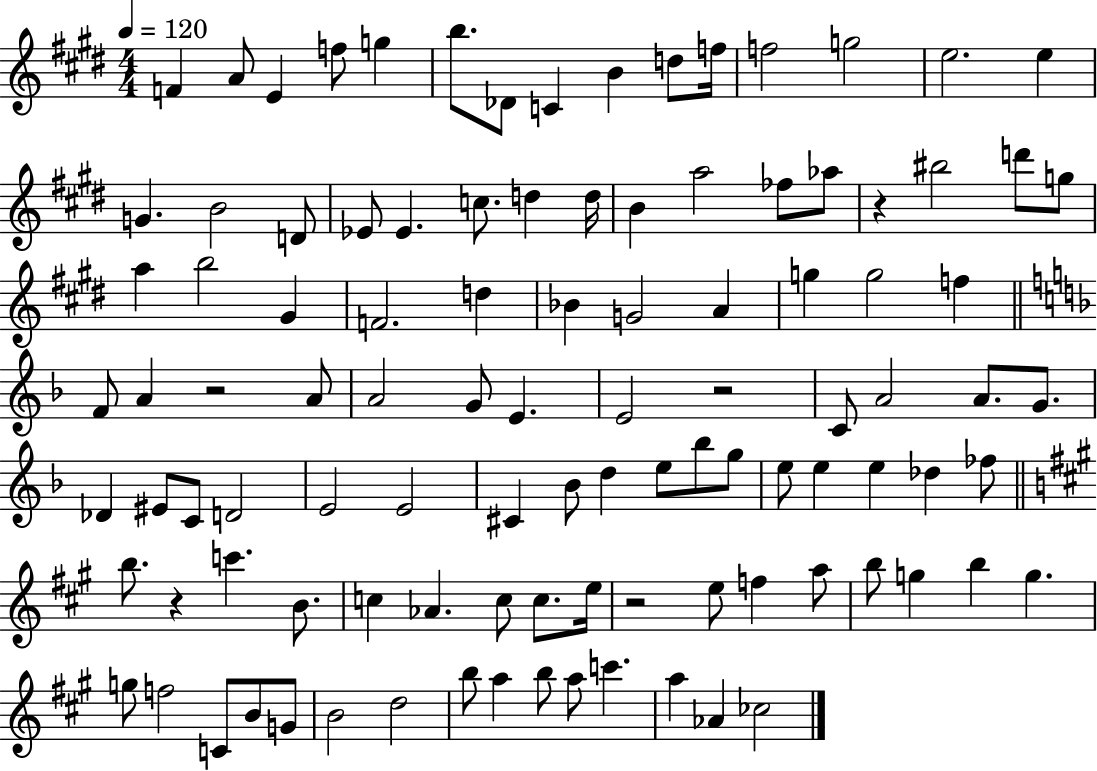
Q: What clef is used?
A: treble